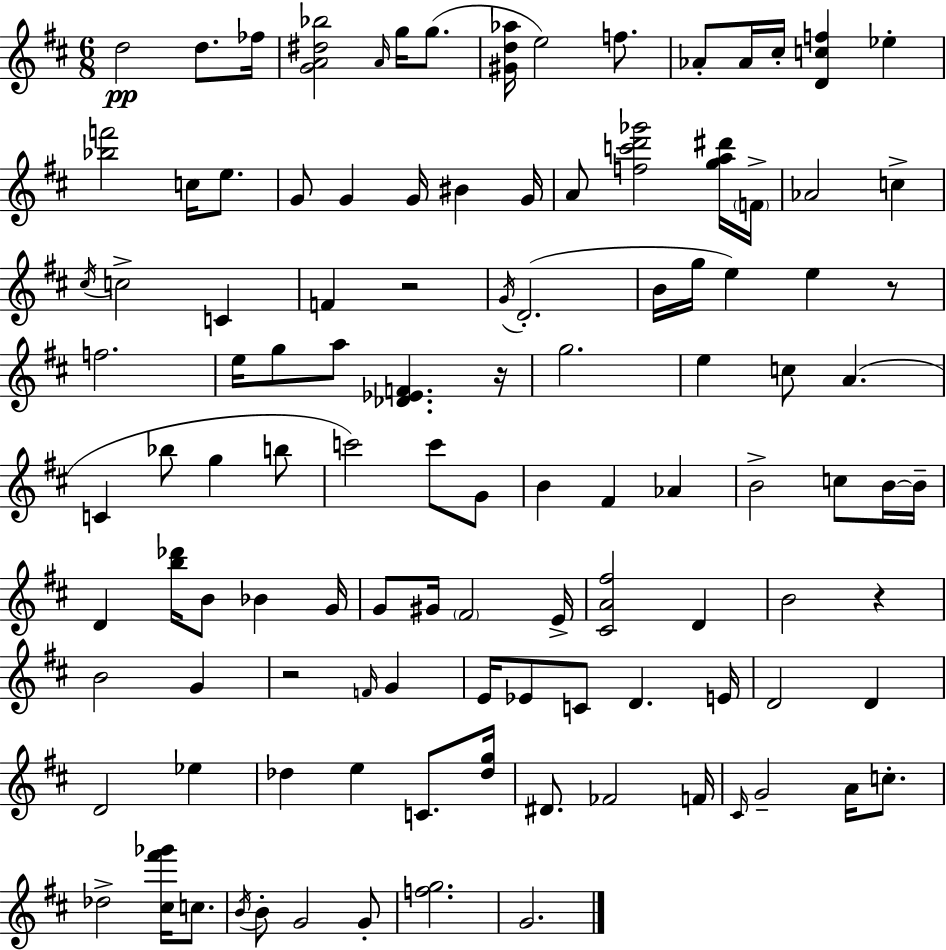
{
  \clef treble
  \numericTimeSignature
  \time 6/8
  \key d \major
  d''2\pp d''8. fes''16 | <g' a' dis'' bes''>2 \grace { a'16 } g''16 g''8.( | <gis' d'' aes''>16 e''2) f''8. | aes'8-. aes'16 cis''16-. <d' c'' f''>4 ees''4-. | \break <bes'' f'''>2 c''16 e''8. | g'8 g'4 g'16 bis'4 g'16 | a'8 <f'' c''' d''' ges'''>2 <g'' a'' dis'''>16 \parenthesize f'16-> | aes'2 c''4-> | \break \acciaccatura { cis''16 } c''2-> c'4 | f'4 r2 | \acciaccatura { g'16 }( d'2.-. | b'16 g''16 e''4) e''4 r8 | \break f''2. | e''16 g''8 a''8 <des' ees' f'>4. r16 | g''2. | e''4 c''8 a'4.( | \break c'4 bes''8 g''4 b''8 | c'''2) c'''8 g'8 | b'4 fis'4 aes'4 | b'2-> c''8 b'16~ b'16-- | \break d'4 <b'' des'''>16 b'8 bes'4 g'16 | g'8 gis'16 \parenthesize fis'2 e'16-> | <cis' a' fis''>2 d'4 | b'2 r4 | \break b'2 g'4 | r2 \grace { f'16 } g'4 | e'16 ees'8 c'8 d'4. e'16 | d'2 d'4 | \break d'2 ees''4 | des''4 e''4 c'8. <des'' g''>16 | dis'8. fes'2 f'16 | \grace { cis'16 } g'2-- a'16 c''8.-. | \break des''2-> <cis'' fis''' ges'''>16 c''8. | \acciaccatura { b'16 } b'8-. g'2 g'8-. | <f'' g''>2. | g'2. | \break \bar "|."
}